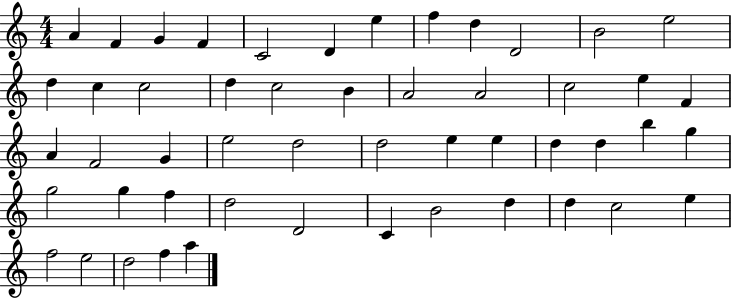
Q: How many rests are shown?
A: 0